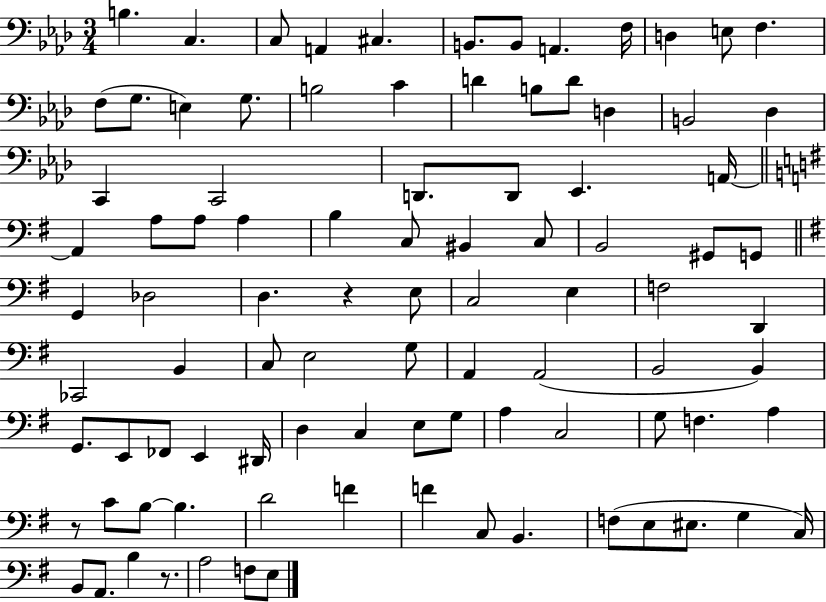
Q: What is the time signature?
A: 3/4